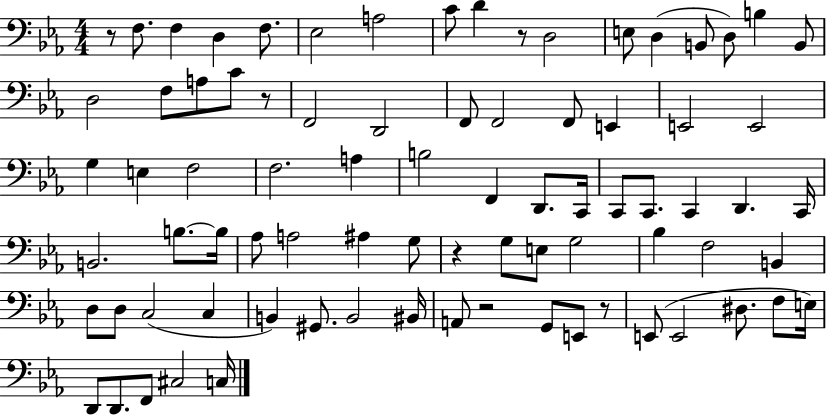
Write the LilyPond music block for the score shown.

{
  \clef bass
  \numericTimeSignature
  \time 4/4
  \key ees \major
  r8 f8. f4 d4 f8. | ees2 a2 | c'8 d'4 r8 d2 | e8 d4( b,8 d8) b4 b,8 | \break d2 f8 a8 c'8 r8 | f,2 d,2 | f,8 f,2 f,8 e,4 | e,2 e,2 | \break g4 e4 f2 | f2. a4 | b2 f,4 d,8. c,16 | c,8 c,8. c,4 d,4. c,16 | \break b,2. b8.~ b16 | aes8 a2 ais4 g8 | r4 g8 e8 g2 | bes4 f2 b,4 | \break d8 d8 c2( c4 | b,4) gis,8. b,2 bis,16 | a,8 r2 g,8 e,8 r8 | e,8( e,2 dis8. f8 e16) | \break d,8 d,8. f,8 cis2 c16 | \bar "|."
}